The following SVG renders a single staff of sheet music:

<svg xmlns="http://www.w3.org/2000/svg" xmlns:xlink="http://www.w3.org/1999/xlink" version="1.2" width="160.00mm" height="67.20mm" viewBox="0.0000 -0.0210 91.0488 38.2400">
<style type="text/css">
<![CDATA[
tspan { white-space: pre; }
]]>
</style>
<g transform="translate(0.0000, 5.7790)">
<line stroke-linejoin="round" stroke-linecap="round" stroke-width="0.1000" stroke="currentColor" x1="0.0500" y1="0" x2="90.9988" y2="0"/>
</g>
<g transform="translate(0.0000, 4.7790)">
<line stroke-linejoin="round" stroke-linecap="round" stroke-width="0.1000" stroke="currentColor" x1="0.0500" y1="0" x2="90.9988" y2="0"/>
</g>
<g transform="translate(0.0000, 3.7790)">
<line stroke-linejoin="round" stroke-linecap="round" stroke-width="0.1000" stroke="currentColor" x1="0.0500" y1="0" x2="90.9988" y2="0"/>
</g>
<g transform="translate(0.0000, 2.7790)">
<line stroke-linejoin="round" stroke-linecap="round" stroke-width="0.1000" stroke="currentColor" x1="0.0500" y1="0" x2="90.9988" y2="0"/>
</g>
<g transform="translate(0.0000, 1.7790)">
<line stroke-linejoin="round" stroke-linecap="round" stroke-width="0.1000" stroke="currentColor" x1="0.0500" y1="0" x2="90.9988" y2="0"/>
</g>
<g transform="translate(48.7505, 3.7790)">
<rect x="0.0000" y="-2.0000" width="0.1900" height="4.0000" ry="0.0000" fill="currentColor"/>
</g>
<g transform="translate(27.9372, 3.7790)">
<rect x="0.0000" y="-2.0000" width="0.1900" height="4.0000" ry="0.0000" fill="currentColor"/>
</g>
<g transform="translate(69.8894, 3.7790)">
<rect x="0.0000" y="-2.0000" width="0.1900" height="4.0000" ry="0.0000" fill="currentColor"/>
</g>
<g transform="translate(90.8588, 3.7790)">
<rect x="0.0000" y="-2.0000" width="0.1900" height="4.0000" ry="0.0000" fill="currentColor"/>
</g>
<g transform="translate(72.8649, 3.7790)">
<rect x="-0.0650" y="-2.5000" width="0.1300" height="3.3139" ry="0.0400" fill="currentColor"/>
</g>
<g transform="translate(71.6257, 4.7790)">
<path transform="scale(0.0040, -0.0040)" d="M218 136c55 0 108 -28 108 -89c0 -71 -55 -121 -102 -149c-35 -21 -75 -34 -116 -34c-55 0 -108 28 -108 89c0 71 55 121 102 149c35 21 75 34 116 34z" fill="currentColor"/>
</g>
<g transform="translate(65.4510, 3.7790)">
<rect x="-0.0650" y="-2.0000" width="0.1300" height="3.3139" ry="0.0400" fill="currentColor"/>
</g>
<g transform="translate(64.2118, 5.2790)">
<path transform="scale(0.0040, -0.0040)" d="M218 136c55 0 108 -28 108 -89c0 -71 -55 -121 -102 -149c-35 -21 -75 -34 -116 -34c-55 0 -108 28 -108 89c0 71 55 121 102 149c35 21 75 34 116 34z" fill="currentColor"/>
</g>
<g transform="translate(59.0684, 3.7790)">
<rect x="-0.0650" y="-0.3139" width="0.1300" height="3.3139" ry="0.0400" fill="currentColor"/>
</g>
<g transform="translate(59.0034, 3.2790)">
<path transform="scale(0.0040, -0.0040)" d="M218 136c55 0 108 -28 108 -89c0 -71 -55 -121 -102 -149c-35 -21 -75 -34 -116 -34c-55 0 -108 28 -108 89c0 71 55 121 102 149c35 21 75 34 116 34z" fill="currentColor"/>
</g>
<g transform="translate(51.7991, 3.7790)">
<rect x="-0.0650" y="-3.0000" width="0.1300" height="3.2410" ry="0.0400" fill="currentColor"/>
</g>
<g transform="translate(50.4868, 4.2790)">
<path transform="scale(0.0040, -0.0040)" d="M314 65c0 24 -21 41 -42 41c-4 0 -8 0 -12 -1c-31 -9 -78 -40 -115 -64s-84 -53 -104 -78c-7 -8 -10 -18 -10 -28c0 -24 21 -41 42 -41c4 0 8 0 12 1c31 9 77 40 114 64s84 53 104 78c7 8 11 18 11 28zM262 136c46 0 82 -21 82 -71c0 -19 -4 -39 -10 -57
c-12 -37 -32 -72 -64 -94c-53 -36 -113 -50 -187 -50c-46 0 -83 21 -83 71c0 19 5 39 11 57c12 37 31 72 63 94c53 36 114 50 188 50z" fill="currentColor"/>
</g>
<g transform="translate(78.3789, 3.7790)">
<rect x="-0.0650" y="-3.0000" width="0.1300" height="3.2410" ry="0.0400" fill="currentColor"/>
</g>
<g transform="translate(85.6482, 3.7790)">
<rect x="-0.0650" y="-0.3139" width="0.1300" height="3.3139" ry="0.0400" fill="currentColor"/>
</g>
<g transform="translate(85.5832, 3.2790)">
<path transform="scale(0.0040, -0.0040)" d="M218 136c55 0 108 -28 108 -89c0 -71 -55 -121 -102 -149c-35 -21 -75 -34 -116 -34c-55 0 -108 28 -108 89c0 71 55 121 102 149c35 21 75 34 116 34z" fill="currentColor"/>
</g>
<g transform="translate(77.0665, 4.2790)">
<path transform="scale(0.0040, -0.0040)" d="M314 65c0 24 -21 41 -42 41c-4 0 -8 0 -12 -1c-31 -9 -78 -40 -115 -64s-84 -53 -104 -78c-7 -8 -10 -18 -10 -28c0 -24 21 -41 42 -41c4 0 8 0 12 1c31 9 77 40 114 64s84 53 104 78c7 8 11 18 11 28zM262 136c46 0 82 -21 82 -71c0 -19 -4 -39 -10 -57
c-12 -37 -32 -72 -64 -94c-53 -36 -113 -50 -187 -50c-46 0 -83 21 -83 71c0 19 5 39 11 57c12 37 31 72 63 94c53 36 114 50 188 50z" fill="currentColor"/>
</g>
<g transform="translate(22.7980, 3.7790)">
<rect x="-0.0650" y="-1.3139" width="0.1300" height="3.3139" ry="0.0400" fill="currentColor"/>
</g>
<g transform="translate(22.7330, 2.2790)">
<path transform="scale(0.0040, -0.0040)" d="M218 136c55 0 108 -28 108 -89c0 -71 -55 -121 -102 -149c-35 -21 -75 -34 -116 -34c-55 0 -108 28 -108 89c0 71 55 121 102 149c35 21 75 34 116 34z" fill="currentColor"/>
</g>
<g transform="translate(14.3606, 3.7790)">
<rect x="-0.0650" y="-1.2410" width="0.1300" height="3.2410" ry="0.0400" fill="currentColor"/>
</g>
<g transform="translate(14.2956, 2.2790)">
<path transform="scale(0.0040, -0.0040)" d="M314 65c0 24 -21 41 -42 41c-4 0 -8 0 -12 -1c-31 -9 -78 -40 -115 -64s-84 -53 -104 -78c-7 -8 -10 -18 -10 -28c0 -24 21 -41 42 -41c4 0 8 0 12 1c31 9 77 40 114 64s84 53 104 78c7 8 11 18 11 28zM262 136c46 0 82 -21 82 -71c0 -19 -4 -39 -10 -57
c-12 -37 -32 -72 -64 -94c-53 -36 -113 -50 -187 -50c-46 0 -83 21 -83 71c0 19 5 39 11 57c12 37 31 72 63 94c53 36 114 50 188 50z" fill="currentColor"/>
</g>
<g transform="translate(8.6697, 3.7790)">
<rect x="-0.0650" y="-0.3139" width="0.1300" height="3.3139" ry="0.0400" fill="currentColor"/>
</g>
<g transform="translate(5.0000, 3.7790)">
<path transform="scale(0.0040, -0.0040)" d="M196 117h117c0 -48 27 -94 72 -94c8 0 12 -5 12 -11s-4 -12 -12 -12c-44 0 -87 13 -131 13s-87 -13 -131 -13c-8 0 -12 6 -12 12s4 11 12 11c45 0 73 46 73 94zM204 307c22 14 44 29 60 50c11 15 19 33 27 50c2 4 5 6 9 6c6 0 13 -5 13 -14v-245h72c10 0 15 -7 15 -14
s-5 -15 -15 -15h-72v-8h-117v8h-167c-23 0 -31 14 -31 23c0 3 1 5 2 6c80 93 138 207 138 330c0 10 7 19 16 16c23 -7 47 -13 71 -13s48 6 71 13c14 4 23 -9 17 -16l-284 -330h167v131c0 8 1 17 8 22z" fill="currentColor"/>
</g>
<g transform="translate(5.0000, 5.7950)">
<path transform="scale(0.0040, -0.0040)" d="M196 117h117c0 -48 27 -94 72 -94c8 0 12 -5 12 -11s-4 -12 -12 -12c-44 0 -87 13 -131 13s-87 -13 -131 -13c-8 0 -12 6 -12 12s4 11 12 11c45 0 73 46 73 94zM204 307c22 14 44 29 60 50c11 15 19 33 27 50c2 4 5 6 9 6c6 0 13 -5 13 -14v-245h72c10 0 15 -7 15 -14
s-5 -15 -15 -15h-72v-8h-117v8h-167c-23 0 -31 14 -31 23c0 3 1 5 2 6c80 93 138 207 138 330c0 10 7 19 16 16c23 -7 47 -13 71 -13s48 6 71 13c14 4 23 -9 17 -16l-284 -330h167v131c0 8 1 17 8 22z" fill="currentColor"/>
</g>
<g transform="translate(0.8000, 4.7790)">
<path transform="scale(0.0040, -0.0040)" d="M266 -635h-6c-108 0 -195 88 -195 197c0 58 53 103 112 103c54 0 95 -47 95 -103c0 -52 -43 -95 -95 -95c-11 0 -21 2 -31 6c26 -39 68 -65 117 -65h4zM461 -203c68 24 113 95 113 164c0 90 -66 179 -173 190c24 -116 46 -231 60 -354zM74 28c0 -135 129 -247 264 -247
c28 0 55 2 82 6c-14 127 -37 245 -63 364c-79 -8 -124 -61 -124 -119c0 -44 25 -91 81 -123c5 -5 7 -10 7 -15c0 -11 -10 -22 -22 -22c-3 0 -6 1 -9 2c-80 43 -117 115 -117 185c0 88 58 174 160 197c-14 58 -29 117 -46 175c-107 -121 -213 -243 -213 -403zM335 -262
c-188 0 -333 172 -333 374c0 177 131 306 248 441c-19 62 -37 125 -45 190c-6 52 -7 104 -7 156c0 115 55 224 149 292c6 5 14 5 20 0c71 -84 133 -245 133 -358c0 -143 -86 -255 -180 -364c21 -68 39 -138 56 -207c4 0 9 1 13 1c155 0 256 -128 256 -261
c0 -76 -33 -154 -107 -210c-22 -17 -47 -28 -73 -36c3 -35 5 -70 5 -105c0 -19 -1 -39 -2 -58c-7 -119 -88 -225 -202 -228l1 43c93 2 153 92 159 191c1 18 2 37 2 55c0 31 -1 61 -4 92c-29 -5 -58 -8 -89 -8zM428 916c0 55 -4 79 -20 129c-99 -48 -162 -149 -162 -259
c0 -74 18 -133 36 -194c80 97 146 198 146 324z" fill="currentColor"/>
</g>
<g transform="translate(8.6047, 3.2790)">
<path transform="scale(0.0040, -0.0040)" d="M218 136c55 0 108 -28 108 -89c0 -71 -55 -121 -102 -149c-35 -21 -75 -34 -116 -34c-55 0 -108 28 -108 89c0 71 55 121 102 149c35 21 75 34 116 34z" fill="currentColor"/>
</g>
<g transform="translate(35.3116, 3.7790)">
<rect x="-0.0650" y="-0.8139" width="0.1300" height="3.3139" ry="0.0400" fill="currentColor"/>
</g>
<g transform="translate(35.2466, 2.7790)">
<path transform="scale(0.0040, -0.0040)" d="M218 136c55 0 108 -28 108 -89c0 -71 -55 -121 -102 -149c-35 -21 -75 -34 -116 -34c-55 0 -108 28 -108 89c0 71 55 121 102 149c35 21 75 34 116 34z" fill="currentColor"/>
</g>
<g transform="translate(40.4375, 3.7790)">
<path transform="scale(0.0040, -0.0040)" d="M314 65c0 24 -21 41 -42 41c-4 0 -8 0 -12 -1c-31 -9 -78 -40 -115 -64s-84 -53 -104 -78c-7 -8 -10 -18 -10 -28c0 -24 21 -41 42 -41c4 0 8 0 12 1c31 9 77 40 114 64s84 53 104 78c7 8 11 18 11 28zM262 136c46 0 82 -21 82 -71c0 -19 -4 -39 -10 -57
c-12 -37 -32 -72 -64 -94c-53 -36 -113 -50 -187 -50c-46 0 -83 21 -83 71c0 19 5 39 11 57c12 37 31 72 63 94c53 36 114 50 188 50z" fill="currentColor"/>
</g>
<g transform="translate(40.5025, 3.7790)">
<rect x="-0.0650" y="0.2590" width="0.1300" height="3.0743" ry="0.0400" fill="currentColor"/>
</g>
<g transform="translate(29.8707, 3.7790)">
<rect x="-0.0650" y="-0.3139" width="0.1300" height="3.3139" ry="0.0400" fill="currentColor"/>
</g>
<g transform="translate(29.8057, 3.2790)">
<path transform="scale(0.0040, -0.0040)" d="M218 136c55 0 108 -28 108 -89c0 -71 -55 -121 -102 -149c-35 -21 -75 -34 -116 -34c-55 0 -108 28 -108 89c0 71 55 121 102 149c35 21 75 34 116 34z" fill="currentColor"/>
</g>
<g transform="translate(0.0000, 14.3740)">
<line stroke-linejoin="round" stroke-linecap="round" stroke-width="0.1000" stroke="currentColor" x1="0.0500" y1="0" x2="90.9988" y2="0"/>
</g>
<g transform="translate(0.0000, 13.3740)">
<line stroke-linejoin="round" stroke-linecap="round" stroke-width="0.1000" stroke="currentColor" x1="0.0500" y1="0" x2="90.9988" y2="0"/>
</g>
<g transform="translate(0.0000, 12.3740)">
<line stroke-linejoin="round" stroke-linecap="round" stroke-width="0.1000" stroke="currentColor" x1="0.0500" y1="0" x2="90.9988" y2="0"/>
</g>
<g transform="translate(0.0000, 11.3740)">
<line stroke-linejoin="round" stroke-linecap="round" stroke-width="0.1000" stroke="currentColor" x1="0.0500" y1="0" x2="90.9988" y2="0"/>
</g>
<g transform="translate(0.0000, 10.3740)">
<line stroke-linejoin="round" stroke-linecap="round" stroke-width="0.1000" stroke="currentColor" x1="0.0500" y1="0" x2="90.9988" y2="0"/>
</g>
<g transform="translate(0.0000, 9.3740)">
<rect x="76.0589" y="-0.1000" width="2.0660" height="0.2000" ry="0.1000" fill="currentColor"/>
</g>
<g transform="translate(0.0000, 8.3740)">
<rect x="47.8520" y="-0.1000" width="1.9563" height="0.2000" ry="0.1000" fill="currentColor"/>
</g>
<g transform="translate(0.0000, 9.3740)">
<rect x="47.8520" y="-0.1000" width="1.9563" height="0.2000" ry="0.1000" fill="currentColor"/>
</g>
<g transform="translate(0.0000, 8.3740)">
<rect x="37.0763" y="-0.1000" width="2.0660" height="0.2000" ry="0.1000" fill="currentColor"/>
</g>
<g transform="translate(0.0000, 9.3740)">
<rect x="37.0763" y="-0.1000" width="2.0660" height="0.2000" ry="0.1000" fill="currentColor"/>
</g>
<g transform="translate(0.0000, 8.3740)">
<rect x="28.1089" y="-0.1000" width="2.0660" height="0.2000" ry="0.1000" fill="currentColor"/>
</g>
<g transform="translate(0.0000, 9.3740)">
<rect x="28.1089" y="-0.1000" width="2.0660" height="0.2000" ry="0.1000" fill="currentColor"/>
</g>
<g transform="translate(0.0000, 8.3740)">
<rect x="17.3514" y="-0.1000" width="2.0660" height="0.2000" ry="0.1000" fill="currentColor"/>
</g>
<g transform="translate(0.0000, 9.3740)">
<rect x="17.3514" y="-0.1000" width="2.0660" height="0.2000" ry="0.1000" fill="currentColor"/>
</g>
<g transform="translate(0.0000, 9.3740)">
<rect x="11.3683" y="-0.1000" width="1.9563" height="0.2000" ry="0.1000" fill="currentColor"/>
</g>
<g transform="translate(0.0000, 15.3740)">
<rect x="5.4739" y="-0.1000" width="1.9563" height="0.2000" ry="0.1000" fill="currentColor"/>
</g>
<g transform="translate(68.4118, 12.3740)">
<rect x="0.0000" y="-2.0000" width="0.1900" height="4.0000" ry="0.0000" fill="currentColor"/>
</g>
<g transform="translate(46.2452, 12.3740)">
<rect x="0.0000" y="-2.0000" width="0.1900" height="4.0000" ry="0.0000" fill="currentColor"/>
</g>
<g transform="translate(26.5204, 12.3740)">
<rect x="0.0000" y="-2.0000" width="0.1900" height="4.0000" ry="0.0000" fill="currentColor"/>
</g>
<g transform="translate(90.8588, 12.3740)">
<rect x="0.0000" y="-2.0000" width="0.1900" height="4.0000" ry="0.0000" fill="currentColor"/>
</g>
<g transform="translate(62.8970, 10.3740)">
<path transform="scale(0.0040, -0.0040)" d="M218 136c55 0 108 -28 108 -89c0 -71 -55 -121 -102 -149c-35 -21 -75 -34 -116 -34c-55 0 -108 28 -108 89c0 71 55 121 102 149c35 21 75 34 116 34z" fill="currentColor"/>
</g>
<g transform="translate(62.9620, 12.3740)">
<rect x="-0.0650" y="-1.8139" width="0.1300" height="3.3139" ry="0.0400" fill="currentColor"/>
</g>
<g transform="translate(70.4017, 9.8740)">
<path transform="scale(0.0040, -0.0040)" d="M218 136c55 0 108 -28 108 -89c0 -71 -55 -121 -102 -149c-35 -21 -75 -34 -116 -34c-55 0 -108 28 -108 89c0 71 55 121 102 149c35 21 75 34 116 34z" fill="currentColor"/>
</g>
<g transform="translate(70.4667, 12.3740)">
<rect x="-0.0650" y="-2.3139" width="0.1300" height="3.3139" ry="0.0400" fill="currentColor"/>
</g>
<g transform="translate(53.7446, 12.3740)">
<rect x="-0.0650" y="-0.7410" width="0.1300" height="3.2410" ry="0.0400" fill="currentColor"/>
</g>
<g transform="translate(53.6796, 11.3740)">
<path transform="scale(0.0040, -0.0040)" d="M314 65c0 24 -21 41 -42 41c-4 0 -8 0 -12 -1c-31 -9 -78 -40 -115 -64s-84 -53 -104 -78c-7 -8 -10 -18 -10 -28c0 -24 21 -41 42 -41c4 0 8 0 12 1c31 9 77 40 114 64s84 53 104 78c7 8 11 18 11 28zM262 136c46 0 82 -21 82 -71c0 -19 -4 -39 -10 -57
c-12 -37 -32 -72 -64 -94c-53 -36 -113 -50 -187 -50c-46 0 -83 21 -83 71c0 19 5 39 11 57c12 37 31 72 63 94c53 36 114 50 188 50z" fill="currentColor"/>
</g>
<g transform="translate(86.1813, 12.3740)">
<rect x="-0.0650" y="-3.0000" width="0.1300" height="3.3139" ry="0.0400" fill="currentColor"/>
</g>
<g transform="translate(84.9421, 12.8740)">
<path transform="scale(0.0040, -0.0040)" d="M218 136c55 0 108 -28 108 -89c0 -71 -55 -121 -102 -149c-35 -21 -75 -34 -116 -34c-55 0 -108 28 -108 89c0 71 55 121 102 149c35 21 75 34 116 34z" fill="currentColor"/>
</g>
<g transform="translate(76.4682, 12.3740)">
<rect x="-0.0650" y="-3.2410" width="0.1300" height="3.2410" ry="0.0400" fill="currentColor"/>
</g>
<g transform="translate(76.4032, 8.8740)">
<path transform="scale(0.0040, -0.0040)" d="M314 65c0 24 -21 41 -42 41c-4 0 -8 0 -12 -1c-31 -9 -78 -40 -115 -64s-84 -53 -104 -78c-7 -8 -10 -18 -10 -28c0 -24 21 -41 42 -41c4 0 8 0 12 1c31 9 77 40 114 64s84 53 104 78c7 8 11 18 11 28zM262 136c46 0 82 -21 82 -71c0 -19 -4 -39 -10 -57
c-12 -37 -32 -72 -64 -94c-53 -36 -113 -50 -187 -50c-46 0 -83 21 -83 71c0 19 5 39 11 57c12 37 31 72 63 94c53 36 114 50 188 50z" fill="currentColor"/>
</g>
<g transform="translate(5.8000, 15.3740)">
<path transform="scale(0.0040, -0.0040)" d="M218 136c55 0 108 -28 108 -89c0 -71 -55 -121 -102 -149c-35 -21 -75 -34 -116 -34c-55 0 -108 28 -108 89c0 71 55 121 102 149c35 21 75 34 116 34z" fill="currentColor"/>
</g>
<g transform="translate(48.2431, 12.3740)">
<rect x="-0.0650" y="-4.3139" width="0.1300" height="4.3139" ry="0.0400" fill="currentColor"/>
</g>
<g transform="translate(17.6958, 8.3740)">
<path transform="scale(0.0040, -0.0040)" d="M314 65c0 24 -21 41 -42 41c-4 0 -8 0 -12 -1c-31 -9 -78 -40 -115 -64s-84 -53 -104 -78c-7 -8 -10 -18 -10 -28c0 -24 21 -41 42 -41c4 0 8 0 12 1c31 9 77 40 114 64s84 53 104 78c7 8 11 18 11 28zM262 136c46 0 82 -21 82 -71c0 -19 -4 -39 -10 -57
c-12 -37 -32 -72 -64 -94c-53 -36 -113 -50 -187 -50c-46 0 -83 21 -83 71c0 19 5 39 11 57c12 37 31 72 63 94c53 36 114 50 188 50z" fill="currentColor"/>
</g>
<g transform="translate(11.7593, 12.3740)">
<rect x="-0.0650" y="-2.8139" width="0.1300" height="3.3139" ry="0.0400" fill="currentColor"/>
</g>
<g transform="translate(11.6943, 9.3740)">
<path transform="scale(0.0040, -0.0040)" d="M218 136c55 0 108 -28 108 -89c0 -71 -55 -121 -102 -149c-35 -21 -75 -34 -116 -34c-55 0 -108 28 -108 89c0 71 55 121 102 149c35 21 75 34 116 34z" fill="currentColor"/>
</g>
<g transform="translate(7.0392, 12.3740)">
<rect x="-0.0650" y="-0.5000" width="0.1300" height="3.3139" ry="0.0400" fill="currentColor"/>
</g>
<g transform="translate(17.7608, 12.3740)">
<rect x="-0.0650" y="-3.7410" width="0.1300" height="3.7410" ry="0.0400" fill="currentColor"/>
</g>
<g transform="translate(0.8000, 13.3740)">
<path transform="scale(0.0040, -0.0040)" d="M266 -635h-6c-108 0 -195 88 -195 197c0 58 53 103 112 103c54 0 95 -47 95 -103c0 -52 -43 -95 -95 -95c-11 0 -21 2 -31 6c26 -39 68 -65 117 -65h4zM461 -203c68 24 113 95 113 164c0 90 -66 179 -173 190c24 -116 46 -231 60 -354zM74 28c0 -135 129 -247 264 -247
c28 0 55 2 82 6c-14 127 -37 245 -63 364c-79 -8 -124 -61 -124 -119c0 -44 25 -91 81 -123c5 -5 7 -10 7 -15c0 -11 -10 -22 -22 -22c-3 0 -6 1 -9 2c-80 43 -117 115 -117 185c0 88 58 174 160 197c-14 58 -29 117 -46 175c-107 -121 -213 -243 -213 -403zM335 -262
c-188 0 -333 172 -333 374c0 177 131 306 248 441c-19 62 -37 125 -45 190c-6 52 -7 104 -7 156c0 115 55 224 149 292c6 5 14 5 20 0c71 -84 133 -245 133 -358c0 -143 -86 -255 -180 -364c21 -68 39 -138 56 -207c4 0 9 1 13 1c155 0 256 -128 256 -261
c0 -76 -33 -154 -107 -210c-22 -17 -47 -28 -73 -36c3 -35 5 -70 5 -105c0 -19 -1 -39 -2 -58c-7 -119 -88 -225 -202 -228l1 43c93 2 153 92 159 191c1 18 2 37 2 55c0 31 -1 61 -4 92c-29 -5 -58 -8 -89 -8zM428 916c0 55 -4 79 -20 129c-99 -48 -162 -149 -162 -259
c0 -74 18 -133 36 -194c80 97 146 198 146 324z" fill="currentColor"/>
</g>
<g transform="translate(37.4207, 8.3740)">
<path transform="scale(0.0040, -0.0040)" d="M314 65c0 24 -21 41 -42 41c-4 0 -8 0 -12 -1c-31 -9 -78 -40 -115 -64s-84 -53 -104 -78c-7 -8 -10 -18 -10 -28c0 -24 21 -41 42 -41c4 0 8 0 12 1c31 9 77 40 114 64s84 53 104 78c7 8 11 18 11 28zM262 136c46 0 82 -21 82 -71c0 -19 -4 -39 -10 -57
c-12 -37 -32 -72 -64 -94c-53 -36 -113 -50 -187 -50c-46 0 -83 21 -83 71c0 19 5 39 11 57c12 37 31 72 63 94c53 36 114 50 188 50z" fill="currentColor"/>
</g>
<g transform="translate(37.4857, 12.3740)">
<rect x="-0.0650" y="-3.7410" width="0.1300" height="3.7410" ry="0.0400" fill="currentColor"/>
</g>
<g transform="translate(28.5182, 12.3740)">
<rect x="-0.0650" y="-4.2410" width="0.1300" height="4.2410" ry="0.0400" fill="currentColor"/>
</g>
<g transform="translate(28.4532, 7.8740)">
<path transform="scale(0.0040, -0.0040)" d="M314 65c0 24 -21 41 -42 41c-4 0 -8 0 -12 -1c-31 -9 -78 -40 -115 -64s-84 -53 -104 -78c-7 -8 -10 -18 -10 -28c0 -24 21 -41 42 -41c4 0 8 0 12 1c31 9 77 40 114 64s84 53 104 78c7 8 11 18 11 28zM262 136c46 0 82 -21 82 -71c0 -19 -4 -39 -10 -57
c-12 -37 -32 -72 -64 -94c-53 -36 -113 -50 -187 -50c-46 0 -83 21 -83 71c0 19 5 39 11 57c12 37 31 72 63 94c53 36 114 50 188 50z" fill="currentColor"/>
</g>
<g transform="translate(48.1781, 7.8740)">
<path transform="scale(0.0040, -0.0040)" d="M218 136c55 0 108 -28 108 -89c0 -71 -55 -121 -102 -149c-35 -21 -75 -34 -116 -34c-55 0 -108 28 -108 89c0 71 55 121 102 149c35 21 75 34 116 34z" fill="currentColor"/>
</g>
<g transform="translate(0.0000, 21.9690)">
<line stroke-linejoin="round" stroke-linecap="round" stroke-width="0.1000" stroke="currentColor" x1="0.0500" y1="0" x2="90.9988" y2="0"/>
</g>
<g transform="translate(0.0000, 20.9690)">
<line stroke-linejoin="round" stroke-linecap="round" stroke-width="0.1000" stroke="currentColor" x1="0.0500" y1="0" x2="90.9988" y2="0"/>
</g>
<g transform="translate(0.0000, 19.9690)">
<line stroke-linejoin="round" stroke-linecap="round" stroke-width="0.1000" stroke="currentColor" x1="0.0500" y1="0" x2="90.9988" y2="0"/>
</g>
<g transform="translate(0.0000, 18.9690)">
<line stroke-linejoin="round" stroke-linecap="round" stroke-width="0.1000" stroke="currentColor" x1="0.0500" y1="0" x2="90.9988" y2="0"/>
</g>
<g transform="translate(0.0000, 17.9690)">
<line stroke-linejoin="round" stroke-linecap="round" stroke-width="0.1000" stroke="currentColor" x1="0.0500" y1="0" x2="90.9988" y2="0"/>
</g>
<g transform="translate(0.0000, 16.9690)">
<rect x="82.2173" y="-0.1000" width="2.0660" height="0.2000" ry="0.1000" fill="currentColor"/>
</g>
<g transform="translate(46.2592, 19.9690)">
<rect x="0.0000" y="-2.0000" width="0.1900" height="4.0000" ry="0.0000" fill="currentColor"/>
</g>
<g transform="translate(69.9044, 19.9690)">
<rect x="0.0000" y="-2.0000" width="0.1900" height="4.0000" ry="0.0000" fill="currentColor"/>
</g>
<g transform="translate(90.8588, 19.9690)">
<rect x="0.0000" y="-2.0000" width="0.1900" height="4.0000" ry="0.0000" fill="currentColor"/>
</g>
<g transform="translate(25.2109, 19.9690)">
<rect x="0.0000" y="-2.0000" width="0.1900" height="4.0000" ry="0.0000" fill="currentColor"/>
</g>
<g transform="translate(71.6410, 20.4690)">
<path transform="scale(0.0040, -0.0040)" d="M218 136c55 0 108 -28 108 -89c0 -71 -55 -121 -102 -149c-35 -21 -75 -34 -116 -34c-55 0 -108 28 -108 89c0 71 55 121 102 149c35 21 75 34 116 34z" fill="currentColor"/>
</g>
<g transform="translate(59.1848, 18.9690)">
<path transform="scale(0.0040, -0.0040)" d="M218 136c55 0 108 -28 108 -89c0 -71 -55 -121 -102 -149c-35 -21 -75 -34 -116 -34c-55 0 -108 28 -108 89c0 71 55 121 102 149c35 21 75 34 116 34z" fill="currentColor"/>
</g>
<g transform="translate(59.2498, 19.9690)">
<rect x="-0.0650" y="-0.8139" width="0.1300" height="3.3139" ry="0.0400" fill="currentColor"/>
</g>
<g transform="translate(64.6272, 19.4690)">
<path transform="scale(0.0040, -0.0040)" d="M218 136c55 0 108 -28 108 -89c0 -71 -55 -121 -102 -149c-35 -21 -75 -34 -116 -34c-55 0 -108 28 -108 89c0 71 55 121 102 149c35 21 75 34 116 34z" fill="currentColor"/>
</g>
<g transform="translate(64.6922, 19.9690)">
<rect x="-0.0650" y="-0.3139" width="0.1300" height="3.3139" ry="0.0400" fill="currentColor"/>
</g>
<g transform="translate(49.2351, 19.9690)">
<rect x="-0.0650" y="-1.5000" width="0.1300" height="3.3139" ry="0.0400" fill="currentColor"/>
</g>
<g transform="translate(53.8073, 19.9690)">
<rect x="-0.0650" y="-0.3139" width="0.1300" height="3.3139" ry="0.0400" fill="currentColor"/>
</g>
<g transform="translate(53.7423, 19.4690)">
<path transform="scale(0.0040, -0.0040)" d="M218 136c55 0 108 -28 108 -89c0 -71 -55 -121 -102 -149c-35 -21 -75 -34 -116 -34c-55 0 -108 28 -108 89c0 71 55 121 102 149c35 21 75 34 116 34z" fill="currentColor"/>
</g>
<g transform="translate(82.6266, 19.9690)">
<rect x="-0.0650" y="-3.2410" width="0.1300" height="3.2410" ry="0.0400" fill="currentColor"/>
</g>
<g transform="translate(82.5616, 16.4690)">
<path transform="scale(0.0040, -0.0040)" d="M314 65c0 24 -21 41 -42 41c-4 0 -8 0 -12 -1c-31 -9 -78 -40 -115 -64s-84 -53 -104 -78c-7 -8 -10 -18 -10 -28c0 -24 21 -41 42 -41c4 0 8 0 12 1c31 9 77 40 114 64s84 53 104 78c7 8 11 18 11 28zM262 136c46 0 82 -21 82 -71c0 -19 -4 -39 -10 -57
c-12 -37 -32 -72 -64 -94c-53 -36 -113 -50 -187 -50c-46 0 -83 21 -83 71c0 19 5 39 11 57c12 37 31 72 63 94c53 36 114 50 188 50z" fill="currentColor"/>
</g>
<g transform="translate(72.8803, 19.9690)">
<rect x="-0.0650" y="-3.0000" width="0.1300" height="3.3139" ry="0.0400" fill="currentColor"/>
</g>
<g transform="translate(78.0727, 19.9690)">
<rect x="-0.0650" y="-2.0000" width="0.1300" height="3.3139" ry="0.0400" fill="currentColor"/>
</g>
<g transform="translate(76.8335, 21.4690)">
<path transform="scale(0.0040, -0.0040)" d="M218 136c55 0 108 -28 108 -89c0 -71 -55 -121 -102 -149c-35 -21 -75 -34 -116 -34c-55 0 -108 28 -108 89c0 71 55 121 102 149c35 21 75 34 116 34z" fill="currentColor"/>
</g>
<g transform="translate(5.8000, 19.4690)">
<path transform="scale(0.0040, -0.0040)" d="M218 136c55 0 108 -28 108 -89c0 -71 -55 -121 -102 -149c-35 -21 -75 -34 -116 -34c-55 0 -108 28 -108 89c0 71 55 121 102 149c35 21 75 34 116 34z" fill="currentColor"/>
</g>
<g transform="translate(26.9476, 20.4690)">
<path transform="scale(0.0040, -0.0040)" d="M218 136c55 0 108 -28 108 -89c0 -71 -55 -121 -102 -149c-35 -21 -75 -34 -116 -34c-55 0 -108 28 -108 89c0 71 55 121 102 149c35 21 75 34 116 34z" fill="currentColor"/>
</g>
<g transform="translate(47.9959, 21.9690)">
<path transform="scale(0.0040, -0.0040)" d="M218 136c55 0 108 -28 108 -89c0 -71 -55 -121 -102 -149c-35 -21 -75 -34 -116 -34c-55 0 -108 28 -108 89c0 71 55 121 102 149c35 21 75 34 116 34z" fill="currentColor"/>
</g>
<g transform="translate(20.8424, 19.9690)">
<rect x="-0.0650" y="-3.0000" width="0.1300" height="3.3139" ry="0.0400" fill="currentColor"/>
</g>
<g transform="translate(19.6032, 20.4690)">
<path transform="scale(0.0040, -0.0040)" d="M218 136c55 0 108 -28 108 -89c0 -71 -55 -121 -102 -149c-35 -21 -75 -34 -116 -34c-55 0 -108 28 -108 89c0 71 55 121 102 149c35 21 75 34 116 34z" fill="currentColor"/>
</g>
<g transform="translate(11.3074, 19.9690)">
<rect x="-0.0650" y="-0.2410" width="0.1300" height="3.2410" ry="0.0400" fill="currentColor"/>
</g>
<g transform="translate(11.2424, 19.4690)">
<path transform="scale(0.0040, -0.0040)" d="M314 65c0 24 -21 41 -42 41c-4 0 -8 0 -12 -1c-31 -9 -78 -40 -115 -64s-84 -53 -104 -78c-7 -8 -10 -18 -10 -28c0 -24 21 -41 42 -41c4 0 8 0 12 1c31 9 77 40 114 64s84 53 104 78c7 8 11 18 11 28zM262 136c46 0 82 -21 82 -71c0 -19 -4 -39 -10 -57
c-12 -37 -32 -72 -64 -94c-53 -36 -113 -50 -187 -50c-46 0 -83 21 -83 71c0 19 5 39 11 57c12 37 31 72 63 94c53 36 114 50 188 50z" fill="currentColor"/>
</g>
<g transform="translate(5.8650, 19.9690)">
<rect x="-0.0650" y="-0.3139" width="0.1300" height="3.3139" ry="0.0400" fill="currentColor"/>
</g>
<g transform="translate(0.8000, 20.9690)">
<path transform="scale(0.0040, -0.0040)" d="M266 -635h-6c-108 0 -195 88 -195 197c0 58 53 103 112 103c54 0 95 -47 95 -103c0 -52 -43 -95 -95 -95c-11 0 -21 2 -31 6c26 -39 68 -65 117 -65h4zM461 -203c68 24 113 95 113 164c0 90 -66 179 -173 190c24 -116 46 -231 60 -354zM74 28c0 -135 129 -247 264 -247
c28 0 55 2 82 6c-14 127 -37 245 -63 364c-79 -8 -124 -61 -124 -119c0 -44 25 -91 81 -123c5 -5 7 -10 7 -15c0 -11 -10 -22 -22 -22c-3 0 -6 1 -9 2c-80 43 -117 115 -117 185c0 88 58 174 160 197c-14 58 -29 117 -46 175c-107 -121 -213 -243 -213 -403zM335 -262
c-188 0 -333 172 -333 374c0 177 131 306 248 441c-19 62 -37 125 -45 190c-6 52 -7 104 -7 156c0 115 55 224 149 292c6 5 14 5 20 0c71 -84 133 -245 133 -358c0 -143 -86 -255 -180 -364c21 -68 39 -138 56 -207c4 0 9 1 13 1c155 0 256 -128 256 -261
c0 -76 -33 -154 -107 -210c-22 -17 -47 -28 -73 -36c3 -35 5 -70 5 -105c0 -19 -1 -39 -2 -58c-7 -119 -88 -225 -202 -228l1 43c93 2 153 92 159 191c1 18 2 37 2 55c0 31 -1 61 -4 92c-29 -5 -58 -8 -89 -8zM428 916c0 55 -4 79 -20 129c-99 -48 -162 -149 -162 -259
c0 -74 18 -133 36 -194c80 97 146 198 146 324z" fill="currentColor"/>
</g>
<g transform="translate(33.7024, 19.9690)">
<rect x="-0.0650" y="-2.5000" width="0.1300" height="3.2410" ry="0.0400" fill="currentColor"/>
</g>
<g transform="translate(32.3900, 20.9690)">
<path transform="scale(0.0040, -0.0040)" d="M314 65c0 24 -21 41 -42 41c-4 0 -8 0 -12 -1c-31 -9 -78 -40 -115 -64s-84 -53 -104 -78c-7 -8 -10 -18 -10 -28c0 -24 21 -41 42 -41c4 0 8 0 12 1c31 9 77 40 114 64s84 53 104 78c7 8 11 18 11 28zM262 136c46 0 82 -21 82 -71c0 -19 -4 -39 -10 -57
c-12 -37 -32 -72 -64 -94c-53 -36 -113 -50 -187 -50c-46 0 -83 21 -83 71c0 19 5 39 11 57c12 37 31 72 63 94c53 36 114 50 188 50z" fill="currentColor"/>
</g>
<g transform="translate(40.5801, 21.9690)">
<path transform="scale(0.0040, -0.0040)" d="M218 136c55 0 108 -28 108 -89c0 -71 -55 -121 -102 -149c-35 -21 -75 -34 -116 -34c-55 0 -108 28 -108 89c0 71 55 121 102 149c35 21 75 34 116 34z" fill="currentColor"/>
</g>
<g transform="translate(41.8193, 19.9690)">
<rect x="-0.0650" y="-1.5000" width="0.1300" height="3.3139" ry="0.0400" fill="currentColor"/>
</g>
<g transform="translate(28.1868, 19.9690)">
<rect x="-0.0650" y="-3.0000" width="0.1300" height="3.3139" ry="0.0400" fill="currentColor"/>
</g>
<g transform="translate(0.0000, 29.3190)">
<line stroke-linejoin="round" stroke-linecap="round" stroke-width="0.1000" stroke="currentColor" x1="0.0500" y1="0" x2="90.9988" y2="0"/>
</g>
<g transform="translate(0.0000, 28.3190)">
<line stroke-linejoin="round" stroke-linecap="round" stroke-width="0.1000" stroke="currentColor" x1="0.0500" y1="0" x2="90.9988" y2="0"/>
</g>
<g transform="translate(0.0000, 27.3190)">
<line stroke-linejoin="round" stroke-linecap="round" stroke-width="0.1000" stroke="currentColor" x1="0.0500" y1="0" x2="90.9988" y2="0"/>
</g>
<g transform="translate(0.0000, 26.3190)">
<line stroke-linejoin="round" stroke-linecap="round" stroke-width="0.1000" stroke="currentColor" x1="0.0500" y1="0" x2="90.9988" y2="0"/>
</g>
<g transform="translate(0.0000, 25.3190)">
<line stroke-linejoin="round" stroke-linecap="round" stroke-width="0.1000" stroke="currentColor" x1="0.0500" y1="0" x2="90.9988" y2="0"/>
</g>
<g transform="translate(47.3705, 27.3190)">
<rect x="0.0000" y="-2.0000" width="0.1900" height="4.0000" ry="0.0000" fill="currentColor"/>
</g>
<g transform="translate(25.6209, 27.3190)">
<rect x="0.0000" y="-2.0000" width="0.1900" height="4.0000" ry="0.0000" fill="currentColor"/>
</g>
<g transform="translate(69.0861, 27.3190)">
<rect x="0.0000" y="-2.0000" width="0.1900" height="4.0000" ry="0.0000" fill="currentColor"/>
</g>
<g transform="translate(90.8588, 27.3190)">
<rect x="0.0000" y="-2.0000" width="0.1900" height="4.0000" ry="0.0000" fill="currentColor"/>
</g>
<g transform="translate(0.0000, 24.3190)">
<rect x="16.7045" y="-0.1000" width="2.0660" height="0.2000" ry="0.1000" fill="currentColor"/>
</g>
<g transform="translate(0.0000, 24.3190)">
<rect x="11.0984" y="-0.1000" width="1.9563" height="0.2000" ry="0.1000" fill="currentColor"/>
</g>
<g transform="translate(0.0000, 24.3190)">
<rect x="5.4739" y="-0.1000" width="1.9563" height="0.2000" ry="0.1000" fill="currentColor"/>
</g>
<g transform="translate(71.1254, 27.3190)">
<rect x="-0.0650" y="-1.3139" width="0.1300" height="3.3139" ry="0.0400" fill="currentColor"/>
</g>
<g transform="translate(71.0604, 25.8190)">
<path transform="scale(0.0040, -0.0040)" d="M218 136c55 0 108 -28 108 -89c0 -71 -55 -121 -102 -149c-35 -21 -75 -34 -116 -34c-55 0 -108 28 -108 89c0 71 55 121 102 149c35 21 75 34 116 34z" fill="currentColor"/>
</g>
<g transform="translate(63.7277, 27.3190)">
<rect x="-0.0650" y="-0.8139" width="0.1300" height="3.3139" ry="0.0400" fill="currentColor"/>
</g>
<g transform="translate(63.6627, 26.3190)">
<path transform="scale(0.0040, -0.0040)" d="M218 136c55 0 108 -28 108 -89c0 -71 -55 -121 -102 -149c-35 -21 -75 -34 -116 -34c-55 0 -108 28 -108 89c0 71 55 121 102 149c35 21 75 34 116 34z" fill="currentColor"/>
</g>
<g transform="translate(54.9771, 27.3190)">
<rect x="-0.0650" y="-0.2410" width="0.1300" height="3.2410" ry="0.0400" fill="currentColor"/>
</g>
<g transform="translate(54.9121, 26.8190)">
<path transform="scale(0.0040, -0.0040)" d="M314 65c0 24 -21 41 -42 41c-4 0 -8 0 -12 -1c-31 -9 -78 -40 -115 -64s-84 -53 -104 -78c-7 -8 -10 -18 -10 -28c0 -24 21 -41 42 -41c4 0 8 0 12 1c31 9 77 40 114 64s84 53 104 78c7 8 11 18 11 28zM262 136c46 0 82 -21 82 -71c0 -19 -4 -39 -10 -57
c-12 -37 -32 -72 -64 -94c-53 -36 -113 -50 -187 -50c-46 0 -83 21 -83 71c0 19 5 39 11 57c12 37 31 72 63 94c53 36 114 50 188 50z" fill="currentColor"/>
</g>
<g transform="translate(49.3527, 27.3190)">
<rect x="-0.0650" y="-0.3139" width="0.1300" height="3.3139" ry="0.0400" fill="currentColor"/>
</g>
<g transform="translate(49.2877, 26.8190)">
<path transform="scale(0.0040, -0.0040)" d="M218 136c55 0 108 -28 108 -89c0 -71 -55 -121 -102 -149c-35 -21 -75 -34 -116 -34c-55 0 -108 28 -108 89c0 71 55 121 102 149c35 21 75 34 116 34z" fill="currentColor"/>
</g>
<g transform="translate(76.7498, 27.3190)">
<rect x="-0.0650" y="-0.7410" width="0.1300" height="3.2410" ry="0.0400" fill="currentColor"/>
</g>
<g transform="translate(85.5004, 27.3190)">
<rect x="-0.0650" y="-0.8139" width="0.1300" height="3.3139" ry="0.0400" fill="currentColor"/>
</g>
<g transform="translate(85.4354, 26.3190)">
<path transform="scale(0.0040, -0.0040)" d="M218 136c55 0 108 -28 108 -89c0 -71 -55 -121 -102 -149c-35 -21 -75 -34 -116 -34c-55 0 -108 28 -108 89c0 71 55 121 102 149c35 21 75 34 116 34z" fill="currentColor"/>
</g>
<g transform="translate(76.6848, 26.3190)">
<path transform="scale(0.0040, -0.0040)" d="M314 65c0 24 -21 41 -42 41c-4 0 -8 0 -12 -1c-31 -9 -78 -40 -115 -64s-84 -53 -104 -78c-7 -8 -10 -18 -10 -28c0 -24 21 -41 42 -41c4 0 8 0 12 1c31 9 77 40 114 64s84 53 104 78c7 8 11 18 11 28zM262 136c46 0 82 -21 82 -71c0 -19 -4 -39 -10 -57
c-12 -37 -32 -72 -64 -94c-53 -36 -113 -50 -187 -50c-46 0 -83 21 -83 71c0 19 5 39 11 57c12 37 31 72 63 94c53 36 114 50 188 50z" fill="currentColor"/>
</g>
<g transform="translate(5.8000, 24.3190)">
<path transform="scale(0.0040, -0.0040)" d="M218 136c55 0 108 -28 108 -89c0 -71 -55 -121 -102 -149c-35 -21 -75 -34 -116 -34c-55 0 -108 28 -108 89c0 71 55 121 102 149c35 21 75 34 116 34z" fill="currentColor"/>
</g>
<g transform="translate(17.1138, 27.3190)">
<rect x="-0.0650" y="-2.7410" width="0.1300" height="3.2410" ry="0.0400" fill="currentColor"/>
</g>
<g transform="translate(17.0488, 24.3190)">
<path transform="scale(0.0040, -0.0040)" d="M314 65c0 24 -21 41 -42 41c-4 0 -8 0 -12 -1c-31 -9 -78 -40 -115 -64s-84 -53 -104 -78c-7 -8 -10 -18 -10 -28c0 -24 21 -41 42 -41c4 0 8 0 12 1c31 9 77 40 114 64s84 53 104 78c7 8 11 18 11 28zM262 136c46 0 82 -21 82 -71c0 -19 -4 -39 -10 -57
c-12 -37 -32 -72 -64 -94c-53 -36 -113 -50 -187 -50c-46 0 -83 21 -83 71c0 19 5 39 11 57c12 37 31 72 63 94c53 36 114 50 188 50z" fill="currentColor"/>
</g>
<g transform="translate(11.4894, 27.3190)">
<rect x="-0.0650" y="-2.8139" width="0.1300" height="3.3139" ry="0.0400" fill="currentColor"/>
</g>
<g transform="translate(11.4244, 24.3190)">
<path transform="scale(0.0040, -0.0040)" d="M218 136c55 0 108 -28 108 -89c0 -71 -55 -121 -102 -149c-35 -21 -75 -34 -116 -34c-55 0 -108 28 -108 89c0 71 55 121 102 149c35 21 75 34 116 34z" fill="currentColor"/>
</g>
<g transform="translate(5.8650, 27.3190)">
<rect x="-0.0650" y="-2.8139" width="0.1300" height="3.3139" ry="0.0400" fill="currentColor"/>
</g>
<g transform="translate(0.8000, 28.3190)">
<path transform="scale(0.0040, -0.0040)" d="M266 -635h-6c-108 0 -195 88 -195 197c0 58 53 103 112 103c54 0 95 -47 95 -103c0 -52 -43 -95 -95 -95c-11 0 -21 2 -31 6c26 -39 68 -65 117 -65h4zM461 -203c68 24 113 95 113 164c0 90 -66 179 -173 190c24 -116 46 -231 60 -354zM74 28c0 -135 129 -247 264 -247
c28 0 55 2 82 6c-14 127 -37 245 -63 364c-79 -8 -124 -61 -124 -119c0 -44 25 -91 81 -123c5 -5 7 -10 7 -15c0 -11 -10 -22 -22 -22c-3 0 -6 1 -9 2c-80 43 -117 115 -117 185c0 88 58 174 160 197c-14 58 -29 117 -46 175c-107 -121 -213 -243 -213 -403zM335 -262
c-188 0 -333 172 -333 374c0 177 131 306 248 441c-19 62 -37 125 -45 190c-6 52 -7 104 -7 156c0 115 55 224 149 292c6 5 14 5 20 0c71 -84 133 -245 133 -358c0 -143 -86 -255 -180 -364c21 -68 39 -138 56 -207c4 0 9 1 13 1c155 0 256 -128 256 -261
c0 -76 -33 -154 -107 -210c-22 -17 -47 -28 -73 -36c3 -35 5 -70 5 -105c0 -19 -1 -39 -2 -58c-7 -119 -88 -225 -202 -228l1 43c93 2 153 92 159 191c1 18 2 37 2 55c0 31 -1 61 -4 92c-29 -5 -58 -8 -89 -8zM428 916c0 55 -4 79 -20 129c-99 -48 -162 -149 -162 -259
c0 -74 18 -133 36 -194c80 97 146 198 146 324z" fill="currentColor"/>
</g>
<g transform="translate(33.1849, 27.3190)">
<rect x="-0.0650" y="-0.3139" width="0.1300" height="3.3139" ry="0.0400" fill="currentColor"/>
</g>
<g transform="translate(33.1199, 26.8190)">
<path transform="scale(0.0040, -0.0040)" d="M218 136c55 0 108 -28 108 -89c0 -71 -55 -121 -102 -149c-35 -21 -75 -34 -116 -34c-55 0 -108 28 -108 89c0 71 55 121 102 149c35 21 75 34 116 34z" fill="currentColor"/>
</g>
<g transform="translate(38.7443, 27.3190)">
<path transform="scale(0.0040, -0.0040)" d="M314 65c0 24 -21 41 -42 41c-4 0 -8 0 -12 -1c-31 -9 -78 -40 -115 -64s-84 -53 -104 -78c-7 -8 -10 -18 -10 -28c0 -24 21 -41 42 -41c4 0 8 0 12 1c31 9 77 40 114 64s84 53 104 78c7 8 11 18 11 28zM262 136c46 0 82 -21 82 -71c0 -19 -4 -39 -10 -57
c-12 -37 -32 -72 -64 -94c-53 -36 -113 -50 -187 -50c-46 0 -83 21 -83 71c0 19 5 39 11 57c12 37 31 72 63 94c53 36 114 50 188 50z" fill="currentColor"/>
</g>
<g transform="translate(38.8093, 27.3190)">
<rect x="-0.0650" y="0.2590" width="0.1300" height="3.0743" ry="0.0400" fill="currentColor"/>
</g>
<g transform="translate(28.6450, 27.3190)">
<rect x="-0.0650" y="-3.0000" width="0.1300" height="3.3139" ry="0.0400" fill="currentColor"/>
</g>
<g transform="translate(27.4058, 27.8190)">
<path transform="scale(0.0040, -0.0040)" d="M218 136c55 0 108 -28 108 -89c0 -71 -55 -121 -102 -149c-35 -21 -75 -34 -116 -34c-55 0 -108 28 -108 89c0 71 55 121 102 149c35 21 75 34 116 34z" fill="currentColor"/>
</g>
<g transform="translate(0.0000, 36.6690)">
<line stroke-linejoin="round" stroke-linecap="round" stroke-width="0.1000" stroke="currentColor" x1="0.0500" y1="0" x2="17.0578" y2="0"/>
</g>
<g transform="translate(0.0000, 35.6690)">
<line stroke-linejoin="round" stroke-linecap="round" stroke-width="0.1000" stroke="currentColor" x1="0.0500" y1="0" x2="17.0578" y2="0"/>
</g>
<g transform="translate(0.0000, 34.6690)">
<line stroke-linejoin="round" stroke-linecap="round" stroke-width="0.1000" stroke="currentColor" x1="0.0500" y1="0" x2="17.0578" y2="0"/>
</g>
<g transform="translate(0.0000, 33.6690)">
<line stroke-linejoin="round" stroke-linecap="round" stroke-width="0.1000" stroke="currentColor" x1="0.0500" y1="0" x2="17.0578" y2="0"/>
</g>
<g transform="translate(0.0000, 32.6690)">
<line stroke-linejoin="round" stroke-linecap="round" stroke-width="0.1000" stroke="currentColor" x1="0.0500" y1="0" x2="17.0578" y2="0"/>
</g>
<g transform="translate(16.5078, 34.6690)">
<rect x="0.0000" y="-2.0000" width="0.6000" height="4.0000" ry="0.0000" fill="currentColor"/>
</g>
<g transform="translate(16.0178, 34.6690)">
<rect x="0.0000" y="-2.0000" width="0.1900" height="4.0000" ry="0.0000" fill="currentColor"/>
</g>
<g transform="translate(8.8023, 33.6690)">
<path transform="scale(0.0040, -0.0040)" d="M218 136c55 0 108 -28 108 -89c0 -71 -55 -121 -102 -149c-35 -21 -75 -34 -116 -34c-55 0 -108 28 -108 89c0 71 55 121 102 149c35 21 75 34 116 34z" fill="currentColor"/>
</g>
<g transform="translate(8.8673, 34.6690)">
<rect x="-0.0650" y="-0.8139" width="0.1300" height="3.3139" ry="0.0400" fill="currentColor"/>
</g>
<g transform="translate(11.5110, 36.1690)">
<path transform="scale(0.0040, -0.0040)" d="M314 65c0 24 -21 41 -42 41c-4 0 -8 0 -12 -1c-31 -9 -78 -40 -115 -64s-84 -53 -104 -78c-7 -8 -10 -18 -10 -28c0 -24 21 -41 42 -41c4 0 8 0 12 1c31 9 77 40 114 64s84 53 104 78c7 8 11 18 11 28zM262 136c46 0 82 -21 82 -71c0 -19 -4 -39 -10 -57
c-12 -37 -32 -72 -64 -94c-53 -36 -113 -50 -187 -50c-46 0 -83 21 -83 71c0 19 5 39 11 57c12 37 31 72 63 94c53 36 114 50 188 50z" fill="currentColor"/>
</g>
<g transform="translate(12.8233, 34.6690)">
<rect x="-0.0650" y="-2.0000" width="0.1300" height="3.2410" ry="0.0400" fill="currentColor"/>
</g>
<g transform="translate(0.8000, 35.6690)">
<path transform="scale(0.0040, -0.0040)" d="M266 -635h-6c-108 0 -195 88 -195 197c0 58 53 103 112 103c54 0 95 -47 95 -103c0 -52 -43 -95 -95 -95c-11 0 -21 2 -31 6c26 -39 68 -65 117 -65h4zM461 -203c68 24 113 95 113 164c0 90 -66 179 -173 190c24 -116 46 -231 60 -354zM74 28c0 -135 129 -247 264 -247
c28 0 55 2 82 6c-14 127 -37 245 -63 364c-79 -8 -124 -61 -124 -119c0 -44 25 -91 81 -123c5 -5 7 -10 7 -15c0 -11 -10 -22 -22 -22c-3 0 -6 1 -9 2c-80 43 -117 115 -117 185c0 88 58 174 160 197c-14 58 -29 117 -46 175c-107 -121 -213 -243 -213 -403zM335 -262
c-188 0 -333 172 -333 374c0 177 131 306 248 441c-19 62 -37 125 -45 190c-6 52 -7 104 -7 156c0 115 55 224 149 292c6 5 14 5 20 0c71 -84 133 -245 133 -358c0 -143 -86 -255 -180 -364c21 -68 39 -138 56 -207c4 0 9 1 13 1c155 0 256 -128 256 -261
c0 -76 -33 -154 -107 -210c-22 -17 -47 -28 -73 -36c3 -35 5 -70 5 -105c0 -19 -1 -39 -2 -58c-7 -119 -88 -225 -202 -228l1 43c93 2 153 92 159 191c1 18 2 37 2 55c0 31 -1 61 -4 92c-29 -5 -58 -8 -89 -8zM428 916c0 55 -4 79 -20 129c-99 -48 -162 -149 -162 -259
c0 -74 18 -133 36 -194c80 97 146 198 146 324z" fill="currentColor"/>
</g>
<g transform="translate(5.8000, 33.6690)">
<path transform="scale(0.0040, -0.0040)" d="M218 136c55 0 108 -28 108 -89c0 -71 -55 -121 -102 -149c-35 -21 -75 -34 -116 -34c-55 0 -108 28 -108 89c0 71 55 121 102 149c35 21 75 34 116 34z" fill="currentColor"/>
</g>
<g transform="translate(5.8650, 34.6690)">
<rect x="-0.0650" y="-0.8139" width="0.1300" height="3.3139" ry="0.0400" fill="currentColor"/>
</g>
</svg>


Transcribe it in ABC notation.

X:1
T:
M:4/4
L:1/8
K:C
c2 e4 e2 | c2 d2 B4 | A4 c2 F2 | G2 A4 c2 |
C2 a2 c'4 | d'4 c'4 | d'2 d4 f2 | g2 b4 A2 |
c2 c4 A2 | A2 G4 E2 | E2 c2 d2 c2 | A2 F2 b4 |
a2 a2 a4 | A2 c2 B4 | c2 c4 d2 | e2 d4 d2 |
d2 d2 F4 |]